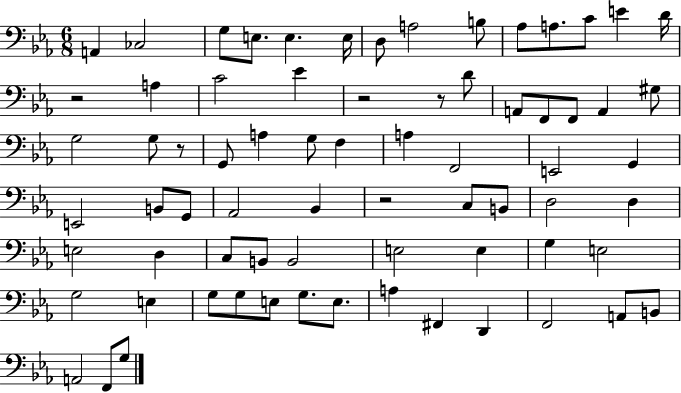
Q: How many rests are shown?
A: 5